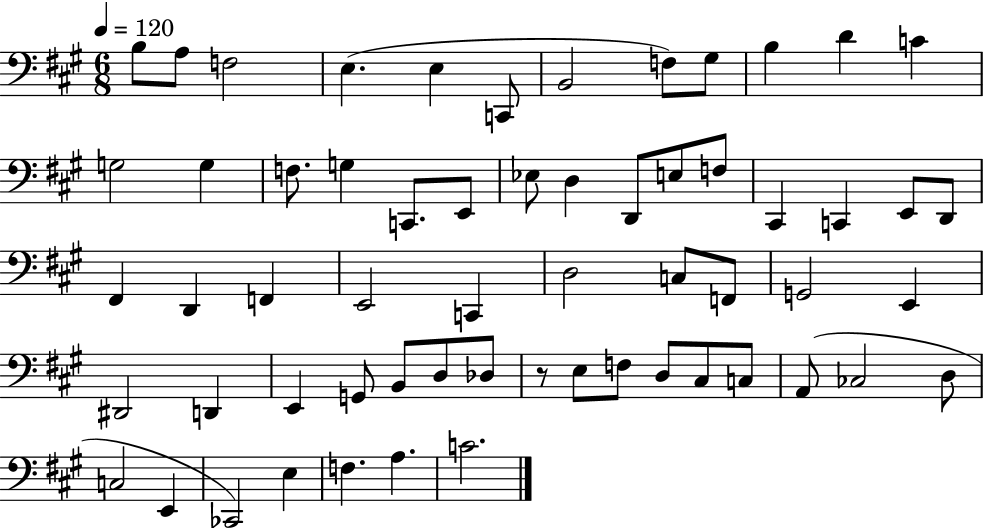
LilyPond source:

{
  \clef bass
  \numericTimeSignature
  \time 6/8
  \key a \major
  \tempo 4 = 120
  b8 a8 f2 | e4.( e4 c,8 | b,2 f8) gis8 | b4 d'4 c'4 | \break g2 g4 | f8. g4 c,8. e,8 | ees8 d4 d,8 e8 f8 | cis,4 c,4 e,8 d,8 | \break fis,4 d,4 f,4 | e,2 c,4 | d2 c8 f,8 | g,2 e,4 | \break dis,2 d,4 | e,4 g,8 b,8 d8 des8 | r8 e8 f8 d8 cis8 c8 | a,8( ces2 d8 | \break c2 e,4 | ces,2) e4 | f4. a4. | c'2. | \break \bar "|."
}